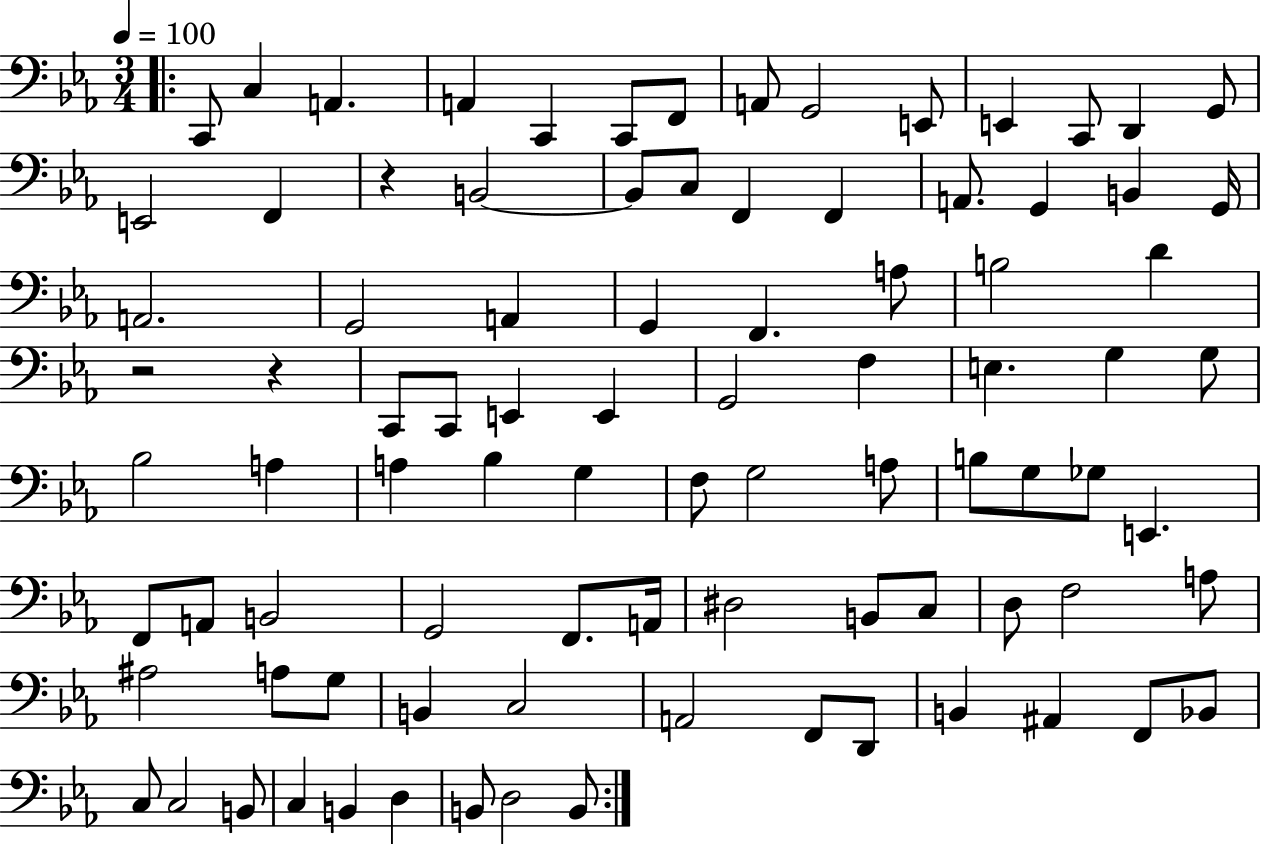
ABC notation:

X:1
T:
M:3/4
L:1/8
Q:1/4=100
K:Eb clef=bass
|: C,, C,2 =A,,3 | =A,,2 C,,2 C,, F,, | =A,, G,,4 =E,, | =E,,2 C,, D,,2 G,, |
=E,,4 F,,2 | z2 =B,,4- | =B,, C, F,,2 F,,2 | =A,,3/2 G,,2 =B,,2 G,,/2 |
=A,,6 | G,,4 =A,,2 | G,,2 F,,3 =A, | =B,4 D2 |
z4 z2 | C,, C,, =E,,2 =E,,2 | G,,4 F,2 | =E,3 G,2 G, |
B,4 =A,2 | =A,2 B,2 G,2 | F, G,4 =A, | =B, G, _G, =E,,3 |
F,, =A,, =B,,4 | G,,4 F,,3/2 =A,,/2 | ^D,4 =B,, C, | D, F,4 =A, |
^A,4 =A, G, | =B,,2 C,4 | =A,,4 F,, D,, | =B,,2 ^A,,2 F,, _B,, |
C, C,4 =B,, | C,2 =B,,2 D,2 | =B,, D,4 =B,, :|